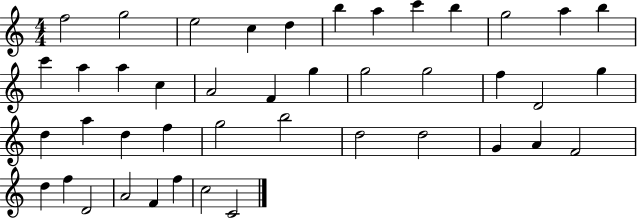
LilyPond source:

{
  \clef treble
  \numericTimeSignature
  \time 4/4
  \key c \major
  f''2 g''2 | e''2 c''4 d''4 | b''4 a''4 c'''4 b''4 | g''2 a''4 b''4 | \break c'''4 a''4 a''4 c''4 | a'2 f'4 g''4 | g''2 g''2 | f''4 d'2 g''4 | \break d''4 a''4 d''4 f''4 | g''2 b''2 | d''2 d''2 | g'4 a'4 f'2 | \break d''4 f''4 d'2 | a'2 f'4 f''4 | c''2 c'2 | \bar "|."
}